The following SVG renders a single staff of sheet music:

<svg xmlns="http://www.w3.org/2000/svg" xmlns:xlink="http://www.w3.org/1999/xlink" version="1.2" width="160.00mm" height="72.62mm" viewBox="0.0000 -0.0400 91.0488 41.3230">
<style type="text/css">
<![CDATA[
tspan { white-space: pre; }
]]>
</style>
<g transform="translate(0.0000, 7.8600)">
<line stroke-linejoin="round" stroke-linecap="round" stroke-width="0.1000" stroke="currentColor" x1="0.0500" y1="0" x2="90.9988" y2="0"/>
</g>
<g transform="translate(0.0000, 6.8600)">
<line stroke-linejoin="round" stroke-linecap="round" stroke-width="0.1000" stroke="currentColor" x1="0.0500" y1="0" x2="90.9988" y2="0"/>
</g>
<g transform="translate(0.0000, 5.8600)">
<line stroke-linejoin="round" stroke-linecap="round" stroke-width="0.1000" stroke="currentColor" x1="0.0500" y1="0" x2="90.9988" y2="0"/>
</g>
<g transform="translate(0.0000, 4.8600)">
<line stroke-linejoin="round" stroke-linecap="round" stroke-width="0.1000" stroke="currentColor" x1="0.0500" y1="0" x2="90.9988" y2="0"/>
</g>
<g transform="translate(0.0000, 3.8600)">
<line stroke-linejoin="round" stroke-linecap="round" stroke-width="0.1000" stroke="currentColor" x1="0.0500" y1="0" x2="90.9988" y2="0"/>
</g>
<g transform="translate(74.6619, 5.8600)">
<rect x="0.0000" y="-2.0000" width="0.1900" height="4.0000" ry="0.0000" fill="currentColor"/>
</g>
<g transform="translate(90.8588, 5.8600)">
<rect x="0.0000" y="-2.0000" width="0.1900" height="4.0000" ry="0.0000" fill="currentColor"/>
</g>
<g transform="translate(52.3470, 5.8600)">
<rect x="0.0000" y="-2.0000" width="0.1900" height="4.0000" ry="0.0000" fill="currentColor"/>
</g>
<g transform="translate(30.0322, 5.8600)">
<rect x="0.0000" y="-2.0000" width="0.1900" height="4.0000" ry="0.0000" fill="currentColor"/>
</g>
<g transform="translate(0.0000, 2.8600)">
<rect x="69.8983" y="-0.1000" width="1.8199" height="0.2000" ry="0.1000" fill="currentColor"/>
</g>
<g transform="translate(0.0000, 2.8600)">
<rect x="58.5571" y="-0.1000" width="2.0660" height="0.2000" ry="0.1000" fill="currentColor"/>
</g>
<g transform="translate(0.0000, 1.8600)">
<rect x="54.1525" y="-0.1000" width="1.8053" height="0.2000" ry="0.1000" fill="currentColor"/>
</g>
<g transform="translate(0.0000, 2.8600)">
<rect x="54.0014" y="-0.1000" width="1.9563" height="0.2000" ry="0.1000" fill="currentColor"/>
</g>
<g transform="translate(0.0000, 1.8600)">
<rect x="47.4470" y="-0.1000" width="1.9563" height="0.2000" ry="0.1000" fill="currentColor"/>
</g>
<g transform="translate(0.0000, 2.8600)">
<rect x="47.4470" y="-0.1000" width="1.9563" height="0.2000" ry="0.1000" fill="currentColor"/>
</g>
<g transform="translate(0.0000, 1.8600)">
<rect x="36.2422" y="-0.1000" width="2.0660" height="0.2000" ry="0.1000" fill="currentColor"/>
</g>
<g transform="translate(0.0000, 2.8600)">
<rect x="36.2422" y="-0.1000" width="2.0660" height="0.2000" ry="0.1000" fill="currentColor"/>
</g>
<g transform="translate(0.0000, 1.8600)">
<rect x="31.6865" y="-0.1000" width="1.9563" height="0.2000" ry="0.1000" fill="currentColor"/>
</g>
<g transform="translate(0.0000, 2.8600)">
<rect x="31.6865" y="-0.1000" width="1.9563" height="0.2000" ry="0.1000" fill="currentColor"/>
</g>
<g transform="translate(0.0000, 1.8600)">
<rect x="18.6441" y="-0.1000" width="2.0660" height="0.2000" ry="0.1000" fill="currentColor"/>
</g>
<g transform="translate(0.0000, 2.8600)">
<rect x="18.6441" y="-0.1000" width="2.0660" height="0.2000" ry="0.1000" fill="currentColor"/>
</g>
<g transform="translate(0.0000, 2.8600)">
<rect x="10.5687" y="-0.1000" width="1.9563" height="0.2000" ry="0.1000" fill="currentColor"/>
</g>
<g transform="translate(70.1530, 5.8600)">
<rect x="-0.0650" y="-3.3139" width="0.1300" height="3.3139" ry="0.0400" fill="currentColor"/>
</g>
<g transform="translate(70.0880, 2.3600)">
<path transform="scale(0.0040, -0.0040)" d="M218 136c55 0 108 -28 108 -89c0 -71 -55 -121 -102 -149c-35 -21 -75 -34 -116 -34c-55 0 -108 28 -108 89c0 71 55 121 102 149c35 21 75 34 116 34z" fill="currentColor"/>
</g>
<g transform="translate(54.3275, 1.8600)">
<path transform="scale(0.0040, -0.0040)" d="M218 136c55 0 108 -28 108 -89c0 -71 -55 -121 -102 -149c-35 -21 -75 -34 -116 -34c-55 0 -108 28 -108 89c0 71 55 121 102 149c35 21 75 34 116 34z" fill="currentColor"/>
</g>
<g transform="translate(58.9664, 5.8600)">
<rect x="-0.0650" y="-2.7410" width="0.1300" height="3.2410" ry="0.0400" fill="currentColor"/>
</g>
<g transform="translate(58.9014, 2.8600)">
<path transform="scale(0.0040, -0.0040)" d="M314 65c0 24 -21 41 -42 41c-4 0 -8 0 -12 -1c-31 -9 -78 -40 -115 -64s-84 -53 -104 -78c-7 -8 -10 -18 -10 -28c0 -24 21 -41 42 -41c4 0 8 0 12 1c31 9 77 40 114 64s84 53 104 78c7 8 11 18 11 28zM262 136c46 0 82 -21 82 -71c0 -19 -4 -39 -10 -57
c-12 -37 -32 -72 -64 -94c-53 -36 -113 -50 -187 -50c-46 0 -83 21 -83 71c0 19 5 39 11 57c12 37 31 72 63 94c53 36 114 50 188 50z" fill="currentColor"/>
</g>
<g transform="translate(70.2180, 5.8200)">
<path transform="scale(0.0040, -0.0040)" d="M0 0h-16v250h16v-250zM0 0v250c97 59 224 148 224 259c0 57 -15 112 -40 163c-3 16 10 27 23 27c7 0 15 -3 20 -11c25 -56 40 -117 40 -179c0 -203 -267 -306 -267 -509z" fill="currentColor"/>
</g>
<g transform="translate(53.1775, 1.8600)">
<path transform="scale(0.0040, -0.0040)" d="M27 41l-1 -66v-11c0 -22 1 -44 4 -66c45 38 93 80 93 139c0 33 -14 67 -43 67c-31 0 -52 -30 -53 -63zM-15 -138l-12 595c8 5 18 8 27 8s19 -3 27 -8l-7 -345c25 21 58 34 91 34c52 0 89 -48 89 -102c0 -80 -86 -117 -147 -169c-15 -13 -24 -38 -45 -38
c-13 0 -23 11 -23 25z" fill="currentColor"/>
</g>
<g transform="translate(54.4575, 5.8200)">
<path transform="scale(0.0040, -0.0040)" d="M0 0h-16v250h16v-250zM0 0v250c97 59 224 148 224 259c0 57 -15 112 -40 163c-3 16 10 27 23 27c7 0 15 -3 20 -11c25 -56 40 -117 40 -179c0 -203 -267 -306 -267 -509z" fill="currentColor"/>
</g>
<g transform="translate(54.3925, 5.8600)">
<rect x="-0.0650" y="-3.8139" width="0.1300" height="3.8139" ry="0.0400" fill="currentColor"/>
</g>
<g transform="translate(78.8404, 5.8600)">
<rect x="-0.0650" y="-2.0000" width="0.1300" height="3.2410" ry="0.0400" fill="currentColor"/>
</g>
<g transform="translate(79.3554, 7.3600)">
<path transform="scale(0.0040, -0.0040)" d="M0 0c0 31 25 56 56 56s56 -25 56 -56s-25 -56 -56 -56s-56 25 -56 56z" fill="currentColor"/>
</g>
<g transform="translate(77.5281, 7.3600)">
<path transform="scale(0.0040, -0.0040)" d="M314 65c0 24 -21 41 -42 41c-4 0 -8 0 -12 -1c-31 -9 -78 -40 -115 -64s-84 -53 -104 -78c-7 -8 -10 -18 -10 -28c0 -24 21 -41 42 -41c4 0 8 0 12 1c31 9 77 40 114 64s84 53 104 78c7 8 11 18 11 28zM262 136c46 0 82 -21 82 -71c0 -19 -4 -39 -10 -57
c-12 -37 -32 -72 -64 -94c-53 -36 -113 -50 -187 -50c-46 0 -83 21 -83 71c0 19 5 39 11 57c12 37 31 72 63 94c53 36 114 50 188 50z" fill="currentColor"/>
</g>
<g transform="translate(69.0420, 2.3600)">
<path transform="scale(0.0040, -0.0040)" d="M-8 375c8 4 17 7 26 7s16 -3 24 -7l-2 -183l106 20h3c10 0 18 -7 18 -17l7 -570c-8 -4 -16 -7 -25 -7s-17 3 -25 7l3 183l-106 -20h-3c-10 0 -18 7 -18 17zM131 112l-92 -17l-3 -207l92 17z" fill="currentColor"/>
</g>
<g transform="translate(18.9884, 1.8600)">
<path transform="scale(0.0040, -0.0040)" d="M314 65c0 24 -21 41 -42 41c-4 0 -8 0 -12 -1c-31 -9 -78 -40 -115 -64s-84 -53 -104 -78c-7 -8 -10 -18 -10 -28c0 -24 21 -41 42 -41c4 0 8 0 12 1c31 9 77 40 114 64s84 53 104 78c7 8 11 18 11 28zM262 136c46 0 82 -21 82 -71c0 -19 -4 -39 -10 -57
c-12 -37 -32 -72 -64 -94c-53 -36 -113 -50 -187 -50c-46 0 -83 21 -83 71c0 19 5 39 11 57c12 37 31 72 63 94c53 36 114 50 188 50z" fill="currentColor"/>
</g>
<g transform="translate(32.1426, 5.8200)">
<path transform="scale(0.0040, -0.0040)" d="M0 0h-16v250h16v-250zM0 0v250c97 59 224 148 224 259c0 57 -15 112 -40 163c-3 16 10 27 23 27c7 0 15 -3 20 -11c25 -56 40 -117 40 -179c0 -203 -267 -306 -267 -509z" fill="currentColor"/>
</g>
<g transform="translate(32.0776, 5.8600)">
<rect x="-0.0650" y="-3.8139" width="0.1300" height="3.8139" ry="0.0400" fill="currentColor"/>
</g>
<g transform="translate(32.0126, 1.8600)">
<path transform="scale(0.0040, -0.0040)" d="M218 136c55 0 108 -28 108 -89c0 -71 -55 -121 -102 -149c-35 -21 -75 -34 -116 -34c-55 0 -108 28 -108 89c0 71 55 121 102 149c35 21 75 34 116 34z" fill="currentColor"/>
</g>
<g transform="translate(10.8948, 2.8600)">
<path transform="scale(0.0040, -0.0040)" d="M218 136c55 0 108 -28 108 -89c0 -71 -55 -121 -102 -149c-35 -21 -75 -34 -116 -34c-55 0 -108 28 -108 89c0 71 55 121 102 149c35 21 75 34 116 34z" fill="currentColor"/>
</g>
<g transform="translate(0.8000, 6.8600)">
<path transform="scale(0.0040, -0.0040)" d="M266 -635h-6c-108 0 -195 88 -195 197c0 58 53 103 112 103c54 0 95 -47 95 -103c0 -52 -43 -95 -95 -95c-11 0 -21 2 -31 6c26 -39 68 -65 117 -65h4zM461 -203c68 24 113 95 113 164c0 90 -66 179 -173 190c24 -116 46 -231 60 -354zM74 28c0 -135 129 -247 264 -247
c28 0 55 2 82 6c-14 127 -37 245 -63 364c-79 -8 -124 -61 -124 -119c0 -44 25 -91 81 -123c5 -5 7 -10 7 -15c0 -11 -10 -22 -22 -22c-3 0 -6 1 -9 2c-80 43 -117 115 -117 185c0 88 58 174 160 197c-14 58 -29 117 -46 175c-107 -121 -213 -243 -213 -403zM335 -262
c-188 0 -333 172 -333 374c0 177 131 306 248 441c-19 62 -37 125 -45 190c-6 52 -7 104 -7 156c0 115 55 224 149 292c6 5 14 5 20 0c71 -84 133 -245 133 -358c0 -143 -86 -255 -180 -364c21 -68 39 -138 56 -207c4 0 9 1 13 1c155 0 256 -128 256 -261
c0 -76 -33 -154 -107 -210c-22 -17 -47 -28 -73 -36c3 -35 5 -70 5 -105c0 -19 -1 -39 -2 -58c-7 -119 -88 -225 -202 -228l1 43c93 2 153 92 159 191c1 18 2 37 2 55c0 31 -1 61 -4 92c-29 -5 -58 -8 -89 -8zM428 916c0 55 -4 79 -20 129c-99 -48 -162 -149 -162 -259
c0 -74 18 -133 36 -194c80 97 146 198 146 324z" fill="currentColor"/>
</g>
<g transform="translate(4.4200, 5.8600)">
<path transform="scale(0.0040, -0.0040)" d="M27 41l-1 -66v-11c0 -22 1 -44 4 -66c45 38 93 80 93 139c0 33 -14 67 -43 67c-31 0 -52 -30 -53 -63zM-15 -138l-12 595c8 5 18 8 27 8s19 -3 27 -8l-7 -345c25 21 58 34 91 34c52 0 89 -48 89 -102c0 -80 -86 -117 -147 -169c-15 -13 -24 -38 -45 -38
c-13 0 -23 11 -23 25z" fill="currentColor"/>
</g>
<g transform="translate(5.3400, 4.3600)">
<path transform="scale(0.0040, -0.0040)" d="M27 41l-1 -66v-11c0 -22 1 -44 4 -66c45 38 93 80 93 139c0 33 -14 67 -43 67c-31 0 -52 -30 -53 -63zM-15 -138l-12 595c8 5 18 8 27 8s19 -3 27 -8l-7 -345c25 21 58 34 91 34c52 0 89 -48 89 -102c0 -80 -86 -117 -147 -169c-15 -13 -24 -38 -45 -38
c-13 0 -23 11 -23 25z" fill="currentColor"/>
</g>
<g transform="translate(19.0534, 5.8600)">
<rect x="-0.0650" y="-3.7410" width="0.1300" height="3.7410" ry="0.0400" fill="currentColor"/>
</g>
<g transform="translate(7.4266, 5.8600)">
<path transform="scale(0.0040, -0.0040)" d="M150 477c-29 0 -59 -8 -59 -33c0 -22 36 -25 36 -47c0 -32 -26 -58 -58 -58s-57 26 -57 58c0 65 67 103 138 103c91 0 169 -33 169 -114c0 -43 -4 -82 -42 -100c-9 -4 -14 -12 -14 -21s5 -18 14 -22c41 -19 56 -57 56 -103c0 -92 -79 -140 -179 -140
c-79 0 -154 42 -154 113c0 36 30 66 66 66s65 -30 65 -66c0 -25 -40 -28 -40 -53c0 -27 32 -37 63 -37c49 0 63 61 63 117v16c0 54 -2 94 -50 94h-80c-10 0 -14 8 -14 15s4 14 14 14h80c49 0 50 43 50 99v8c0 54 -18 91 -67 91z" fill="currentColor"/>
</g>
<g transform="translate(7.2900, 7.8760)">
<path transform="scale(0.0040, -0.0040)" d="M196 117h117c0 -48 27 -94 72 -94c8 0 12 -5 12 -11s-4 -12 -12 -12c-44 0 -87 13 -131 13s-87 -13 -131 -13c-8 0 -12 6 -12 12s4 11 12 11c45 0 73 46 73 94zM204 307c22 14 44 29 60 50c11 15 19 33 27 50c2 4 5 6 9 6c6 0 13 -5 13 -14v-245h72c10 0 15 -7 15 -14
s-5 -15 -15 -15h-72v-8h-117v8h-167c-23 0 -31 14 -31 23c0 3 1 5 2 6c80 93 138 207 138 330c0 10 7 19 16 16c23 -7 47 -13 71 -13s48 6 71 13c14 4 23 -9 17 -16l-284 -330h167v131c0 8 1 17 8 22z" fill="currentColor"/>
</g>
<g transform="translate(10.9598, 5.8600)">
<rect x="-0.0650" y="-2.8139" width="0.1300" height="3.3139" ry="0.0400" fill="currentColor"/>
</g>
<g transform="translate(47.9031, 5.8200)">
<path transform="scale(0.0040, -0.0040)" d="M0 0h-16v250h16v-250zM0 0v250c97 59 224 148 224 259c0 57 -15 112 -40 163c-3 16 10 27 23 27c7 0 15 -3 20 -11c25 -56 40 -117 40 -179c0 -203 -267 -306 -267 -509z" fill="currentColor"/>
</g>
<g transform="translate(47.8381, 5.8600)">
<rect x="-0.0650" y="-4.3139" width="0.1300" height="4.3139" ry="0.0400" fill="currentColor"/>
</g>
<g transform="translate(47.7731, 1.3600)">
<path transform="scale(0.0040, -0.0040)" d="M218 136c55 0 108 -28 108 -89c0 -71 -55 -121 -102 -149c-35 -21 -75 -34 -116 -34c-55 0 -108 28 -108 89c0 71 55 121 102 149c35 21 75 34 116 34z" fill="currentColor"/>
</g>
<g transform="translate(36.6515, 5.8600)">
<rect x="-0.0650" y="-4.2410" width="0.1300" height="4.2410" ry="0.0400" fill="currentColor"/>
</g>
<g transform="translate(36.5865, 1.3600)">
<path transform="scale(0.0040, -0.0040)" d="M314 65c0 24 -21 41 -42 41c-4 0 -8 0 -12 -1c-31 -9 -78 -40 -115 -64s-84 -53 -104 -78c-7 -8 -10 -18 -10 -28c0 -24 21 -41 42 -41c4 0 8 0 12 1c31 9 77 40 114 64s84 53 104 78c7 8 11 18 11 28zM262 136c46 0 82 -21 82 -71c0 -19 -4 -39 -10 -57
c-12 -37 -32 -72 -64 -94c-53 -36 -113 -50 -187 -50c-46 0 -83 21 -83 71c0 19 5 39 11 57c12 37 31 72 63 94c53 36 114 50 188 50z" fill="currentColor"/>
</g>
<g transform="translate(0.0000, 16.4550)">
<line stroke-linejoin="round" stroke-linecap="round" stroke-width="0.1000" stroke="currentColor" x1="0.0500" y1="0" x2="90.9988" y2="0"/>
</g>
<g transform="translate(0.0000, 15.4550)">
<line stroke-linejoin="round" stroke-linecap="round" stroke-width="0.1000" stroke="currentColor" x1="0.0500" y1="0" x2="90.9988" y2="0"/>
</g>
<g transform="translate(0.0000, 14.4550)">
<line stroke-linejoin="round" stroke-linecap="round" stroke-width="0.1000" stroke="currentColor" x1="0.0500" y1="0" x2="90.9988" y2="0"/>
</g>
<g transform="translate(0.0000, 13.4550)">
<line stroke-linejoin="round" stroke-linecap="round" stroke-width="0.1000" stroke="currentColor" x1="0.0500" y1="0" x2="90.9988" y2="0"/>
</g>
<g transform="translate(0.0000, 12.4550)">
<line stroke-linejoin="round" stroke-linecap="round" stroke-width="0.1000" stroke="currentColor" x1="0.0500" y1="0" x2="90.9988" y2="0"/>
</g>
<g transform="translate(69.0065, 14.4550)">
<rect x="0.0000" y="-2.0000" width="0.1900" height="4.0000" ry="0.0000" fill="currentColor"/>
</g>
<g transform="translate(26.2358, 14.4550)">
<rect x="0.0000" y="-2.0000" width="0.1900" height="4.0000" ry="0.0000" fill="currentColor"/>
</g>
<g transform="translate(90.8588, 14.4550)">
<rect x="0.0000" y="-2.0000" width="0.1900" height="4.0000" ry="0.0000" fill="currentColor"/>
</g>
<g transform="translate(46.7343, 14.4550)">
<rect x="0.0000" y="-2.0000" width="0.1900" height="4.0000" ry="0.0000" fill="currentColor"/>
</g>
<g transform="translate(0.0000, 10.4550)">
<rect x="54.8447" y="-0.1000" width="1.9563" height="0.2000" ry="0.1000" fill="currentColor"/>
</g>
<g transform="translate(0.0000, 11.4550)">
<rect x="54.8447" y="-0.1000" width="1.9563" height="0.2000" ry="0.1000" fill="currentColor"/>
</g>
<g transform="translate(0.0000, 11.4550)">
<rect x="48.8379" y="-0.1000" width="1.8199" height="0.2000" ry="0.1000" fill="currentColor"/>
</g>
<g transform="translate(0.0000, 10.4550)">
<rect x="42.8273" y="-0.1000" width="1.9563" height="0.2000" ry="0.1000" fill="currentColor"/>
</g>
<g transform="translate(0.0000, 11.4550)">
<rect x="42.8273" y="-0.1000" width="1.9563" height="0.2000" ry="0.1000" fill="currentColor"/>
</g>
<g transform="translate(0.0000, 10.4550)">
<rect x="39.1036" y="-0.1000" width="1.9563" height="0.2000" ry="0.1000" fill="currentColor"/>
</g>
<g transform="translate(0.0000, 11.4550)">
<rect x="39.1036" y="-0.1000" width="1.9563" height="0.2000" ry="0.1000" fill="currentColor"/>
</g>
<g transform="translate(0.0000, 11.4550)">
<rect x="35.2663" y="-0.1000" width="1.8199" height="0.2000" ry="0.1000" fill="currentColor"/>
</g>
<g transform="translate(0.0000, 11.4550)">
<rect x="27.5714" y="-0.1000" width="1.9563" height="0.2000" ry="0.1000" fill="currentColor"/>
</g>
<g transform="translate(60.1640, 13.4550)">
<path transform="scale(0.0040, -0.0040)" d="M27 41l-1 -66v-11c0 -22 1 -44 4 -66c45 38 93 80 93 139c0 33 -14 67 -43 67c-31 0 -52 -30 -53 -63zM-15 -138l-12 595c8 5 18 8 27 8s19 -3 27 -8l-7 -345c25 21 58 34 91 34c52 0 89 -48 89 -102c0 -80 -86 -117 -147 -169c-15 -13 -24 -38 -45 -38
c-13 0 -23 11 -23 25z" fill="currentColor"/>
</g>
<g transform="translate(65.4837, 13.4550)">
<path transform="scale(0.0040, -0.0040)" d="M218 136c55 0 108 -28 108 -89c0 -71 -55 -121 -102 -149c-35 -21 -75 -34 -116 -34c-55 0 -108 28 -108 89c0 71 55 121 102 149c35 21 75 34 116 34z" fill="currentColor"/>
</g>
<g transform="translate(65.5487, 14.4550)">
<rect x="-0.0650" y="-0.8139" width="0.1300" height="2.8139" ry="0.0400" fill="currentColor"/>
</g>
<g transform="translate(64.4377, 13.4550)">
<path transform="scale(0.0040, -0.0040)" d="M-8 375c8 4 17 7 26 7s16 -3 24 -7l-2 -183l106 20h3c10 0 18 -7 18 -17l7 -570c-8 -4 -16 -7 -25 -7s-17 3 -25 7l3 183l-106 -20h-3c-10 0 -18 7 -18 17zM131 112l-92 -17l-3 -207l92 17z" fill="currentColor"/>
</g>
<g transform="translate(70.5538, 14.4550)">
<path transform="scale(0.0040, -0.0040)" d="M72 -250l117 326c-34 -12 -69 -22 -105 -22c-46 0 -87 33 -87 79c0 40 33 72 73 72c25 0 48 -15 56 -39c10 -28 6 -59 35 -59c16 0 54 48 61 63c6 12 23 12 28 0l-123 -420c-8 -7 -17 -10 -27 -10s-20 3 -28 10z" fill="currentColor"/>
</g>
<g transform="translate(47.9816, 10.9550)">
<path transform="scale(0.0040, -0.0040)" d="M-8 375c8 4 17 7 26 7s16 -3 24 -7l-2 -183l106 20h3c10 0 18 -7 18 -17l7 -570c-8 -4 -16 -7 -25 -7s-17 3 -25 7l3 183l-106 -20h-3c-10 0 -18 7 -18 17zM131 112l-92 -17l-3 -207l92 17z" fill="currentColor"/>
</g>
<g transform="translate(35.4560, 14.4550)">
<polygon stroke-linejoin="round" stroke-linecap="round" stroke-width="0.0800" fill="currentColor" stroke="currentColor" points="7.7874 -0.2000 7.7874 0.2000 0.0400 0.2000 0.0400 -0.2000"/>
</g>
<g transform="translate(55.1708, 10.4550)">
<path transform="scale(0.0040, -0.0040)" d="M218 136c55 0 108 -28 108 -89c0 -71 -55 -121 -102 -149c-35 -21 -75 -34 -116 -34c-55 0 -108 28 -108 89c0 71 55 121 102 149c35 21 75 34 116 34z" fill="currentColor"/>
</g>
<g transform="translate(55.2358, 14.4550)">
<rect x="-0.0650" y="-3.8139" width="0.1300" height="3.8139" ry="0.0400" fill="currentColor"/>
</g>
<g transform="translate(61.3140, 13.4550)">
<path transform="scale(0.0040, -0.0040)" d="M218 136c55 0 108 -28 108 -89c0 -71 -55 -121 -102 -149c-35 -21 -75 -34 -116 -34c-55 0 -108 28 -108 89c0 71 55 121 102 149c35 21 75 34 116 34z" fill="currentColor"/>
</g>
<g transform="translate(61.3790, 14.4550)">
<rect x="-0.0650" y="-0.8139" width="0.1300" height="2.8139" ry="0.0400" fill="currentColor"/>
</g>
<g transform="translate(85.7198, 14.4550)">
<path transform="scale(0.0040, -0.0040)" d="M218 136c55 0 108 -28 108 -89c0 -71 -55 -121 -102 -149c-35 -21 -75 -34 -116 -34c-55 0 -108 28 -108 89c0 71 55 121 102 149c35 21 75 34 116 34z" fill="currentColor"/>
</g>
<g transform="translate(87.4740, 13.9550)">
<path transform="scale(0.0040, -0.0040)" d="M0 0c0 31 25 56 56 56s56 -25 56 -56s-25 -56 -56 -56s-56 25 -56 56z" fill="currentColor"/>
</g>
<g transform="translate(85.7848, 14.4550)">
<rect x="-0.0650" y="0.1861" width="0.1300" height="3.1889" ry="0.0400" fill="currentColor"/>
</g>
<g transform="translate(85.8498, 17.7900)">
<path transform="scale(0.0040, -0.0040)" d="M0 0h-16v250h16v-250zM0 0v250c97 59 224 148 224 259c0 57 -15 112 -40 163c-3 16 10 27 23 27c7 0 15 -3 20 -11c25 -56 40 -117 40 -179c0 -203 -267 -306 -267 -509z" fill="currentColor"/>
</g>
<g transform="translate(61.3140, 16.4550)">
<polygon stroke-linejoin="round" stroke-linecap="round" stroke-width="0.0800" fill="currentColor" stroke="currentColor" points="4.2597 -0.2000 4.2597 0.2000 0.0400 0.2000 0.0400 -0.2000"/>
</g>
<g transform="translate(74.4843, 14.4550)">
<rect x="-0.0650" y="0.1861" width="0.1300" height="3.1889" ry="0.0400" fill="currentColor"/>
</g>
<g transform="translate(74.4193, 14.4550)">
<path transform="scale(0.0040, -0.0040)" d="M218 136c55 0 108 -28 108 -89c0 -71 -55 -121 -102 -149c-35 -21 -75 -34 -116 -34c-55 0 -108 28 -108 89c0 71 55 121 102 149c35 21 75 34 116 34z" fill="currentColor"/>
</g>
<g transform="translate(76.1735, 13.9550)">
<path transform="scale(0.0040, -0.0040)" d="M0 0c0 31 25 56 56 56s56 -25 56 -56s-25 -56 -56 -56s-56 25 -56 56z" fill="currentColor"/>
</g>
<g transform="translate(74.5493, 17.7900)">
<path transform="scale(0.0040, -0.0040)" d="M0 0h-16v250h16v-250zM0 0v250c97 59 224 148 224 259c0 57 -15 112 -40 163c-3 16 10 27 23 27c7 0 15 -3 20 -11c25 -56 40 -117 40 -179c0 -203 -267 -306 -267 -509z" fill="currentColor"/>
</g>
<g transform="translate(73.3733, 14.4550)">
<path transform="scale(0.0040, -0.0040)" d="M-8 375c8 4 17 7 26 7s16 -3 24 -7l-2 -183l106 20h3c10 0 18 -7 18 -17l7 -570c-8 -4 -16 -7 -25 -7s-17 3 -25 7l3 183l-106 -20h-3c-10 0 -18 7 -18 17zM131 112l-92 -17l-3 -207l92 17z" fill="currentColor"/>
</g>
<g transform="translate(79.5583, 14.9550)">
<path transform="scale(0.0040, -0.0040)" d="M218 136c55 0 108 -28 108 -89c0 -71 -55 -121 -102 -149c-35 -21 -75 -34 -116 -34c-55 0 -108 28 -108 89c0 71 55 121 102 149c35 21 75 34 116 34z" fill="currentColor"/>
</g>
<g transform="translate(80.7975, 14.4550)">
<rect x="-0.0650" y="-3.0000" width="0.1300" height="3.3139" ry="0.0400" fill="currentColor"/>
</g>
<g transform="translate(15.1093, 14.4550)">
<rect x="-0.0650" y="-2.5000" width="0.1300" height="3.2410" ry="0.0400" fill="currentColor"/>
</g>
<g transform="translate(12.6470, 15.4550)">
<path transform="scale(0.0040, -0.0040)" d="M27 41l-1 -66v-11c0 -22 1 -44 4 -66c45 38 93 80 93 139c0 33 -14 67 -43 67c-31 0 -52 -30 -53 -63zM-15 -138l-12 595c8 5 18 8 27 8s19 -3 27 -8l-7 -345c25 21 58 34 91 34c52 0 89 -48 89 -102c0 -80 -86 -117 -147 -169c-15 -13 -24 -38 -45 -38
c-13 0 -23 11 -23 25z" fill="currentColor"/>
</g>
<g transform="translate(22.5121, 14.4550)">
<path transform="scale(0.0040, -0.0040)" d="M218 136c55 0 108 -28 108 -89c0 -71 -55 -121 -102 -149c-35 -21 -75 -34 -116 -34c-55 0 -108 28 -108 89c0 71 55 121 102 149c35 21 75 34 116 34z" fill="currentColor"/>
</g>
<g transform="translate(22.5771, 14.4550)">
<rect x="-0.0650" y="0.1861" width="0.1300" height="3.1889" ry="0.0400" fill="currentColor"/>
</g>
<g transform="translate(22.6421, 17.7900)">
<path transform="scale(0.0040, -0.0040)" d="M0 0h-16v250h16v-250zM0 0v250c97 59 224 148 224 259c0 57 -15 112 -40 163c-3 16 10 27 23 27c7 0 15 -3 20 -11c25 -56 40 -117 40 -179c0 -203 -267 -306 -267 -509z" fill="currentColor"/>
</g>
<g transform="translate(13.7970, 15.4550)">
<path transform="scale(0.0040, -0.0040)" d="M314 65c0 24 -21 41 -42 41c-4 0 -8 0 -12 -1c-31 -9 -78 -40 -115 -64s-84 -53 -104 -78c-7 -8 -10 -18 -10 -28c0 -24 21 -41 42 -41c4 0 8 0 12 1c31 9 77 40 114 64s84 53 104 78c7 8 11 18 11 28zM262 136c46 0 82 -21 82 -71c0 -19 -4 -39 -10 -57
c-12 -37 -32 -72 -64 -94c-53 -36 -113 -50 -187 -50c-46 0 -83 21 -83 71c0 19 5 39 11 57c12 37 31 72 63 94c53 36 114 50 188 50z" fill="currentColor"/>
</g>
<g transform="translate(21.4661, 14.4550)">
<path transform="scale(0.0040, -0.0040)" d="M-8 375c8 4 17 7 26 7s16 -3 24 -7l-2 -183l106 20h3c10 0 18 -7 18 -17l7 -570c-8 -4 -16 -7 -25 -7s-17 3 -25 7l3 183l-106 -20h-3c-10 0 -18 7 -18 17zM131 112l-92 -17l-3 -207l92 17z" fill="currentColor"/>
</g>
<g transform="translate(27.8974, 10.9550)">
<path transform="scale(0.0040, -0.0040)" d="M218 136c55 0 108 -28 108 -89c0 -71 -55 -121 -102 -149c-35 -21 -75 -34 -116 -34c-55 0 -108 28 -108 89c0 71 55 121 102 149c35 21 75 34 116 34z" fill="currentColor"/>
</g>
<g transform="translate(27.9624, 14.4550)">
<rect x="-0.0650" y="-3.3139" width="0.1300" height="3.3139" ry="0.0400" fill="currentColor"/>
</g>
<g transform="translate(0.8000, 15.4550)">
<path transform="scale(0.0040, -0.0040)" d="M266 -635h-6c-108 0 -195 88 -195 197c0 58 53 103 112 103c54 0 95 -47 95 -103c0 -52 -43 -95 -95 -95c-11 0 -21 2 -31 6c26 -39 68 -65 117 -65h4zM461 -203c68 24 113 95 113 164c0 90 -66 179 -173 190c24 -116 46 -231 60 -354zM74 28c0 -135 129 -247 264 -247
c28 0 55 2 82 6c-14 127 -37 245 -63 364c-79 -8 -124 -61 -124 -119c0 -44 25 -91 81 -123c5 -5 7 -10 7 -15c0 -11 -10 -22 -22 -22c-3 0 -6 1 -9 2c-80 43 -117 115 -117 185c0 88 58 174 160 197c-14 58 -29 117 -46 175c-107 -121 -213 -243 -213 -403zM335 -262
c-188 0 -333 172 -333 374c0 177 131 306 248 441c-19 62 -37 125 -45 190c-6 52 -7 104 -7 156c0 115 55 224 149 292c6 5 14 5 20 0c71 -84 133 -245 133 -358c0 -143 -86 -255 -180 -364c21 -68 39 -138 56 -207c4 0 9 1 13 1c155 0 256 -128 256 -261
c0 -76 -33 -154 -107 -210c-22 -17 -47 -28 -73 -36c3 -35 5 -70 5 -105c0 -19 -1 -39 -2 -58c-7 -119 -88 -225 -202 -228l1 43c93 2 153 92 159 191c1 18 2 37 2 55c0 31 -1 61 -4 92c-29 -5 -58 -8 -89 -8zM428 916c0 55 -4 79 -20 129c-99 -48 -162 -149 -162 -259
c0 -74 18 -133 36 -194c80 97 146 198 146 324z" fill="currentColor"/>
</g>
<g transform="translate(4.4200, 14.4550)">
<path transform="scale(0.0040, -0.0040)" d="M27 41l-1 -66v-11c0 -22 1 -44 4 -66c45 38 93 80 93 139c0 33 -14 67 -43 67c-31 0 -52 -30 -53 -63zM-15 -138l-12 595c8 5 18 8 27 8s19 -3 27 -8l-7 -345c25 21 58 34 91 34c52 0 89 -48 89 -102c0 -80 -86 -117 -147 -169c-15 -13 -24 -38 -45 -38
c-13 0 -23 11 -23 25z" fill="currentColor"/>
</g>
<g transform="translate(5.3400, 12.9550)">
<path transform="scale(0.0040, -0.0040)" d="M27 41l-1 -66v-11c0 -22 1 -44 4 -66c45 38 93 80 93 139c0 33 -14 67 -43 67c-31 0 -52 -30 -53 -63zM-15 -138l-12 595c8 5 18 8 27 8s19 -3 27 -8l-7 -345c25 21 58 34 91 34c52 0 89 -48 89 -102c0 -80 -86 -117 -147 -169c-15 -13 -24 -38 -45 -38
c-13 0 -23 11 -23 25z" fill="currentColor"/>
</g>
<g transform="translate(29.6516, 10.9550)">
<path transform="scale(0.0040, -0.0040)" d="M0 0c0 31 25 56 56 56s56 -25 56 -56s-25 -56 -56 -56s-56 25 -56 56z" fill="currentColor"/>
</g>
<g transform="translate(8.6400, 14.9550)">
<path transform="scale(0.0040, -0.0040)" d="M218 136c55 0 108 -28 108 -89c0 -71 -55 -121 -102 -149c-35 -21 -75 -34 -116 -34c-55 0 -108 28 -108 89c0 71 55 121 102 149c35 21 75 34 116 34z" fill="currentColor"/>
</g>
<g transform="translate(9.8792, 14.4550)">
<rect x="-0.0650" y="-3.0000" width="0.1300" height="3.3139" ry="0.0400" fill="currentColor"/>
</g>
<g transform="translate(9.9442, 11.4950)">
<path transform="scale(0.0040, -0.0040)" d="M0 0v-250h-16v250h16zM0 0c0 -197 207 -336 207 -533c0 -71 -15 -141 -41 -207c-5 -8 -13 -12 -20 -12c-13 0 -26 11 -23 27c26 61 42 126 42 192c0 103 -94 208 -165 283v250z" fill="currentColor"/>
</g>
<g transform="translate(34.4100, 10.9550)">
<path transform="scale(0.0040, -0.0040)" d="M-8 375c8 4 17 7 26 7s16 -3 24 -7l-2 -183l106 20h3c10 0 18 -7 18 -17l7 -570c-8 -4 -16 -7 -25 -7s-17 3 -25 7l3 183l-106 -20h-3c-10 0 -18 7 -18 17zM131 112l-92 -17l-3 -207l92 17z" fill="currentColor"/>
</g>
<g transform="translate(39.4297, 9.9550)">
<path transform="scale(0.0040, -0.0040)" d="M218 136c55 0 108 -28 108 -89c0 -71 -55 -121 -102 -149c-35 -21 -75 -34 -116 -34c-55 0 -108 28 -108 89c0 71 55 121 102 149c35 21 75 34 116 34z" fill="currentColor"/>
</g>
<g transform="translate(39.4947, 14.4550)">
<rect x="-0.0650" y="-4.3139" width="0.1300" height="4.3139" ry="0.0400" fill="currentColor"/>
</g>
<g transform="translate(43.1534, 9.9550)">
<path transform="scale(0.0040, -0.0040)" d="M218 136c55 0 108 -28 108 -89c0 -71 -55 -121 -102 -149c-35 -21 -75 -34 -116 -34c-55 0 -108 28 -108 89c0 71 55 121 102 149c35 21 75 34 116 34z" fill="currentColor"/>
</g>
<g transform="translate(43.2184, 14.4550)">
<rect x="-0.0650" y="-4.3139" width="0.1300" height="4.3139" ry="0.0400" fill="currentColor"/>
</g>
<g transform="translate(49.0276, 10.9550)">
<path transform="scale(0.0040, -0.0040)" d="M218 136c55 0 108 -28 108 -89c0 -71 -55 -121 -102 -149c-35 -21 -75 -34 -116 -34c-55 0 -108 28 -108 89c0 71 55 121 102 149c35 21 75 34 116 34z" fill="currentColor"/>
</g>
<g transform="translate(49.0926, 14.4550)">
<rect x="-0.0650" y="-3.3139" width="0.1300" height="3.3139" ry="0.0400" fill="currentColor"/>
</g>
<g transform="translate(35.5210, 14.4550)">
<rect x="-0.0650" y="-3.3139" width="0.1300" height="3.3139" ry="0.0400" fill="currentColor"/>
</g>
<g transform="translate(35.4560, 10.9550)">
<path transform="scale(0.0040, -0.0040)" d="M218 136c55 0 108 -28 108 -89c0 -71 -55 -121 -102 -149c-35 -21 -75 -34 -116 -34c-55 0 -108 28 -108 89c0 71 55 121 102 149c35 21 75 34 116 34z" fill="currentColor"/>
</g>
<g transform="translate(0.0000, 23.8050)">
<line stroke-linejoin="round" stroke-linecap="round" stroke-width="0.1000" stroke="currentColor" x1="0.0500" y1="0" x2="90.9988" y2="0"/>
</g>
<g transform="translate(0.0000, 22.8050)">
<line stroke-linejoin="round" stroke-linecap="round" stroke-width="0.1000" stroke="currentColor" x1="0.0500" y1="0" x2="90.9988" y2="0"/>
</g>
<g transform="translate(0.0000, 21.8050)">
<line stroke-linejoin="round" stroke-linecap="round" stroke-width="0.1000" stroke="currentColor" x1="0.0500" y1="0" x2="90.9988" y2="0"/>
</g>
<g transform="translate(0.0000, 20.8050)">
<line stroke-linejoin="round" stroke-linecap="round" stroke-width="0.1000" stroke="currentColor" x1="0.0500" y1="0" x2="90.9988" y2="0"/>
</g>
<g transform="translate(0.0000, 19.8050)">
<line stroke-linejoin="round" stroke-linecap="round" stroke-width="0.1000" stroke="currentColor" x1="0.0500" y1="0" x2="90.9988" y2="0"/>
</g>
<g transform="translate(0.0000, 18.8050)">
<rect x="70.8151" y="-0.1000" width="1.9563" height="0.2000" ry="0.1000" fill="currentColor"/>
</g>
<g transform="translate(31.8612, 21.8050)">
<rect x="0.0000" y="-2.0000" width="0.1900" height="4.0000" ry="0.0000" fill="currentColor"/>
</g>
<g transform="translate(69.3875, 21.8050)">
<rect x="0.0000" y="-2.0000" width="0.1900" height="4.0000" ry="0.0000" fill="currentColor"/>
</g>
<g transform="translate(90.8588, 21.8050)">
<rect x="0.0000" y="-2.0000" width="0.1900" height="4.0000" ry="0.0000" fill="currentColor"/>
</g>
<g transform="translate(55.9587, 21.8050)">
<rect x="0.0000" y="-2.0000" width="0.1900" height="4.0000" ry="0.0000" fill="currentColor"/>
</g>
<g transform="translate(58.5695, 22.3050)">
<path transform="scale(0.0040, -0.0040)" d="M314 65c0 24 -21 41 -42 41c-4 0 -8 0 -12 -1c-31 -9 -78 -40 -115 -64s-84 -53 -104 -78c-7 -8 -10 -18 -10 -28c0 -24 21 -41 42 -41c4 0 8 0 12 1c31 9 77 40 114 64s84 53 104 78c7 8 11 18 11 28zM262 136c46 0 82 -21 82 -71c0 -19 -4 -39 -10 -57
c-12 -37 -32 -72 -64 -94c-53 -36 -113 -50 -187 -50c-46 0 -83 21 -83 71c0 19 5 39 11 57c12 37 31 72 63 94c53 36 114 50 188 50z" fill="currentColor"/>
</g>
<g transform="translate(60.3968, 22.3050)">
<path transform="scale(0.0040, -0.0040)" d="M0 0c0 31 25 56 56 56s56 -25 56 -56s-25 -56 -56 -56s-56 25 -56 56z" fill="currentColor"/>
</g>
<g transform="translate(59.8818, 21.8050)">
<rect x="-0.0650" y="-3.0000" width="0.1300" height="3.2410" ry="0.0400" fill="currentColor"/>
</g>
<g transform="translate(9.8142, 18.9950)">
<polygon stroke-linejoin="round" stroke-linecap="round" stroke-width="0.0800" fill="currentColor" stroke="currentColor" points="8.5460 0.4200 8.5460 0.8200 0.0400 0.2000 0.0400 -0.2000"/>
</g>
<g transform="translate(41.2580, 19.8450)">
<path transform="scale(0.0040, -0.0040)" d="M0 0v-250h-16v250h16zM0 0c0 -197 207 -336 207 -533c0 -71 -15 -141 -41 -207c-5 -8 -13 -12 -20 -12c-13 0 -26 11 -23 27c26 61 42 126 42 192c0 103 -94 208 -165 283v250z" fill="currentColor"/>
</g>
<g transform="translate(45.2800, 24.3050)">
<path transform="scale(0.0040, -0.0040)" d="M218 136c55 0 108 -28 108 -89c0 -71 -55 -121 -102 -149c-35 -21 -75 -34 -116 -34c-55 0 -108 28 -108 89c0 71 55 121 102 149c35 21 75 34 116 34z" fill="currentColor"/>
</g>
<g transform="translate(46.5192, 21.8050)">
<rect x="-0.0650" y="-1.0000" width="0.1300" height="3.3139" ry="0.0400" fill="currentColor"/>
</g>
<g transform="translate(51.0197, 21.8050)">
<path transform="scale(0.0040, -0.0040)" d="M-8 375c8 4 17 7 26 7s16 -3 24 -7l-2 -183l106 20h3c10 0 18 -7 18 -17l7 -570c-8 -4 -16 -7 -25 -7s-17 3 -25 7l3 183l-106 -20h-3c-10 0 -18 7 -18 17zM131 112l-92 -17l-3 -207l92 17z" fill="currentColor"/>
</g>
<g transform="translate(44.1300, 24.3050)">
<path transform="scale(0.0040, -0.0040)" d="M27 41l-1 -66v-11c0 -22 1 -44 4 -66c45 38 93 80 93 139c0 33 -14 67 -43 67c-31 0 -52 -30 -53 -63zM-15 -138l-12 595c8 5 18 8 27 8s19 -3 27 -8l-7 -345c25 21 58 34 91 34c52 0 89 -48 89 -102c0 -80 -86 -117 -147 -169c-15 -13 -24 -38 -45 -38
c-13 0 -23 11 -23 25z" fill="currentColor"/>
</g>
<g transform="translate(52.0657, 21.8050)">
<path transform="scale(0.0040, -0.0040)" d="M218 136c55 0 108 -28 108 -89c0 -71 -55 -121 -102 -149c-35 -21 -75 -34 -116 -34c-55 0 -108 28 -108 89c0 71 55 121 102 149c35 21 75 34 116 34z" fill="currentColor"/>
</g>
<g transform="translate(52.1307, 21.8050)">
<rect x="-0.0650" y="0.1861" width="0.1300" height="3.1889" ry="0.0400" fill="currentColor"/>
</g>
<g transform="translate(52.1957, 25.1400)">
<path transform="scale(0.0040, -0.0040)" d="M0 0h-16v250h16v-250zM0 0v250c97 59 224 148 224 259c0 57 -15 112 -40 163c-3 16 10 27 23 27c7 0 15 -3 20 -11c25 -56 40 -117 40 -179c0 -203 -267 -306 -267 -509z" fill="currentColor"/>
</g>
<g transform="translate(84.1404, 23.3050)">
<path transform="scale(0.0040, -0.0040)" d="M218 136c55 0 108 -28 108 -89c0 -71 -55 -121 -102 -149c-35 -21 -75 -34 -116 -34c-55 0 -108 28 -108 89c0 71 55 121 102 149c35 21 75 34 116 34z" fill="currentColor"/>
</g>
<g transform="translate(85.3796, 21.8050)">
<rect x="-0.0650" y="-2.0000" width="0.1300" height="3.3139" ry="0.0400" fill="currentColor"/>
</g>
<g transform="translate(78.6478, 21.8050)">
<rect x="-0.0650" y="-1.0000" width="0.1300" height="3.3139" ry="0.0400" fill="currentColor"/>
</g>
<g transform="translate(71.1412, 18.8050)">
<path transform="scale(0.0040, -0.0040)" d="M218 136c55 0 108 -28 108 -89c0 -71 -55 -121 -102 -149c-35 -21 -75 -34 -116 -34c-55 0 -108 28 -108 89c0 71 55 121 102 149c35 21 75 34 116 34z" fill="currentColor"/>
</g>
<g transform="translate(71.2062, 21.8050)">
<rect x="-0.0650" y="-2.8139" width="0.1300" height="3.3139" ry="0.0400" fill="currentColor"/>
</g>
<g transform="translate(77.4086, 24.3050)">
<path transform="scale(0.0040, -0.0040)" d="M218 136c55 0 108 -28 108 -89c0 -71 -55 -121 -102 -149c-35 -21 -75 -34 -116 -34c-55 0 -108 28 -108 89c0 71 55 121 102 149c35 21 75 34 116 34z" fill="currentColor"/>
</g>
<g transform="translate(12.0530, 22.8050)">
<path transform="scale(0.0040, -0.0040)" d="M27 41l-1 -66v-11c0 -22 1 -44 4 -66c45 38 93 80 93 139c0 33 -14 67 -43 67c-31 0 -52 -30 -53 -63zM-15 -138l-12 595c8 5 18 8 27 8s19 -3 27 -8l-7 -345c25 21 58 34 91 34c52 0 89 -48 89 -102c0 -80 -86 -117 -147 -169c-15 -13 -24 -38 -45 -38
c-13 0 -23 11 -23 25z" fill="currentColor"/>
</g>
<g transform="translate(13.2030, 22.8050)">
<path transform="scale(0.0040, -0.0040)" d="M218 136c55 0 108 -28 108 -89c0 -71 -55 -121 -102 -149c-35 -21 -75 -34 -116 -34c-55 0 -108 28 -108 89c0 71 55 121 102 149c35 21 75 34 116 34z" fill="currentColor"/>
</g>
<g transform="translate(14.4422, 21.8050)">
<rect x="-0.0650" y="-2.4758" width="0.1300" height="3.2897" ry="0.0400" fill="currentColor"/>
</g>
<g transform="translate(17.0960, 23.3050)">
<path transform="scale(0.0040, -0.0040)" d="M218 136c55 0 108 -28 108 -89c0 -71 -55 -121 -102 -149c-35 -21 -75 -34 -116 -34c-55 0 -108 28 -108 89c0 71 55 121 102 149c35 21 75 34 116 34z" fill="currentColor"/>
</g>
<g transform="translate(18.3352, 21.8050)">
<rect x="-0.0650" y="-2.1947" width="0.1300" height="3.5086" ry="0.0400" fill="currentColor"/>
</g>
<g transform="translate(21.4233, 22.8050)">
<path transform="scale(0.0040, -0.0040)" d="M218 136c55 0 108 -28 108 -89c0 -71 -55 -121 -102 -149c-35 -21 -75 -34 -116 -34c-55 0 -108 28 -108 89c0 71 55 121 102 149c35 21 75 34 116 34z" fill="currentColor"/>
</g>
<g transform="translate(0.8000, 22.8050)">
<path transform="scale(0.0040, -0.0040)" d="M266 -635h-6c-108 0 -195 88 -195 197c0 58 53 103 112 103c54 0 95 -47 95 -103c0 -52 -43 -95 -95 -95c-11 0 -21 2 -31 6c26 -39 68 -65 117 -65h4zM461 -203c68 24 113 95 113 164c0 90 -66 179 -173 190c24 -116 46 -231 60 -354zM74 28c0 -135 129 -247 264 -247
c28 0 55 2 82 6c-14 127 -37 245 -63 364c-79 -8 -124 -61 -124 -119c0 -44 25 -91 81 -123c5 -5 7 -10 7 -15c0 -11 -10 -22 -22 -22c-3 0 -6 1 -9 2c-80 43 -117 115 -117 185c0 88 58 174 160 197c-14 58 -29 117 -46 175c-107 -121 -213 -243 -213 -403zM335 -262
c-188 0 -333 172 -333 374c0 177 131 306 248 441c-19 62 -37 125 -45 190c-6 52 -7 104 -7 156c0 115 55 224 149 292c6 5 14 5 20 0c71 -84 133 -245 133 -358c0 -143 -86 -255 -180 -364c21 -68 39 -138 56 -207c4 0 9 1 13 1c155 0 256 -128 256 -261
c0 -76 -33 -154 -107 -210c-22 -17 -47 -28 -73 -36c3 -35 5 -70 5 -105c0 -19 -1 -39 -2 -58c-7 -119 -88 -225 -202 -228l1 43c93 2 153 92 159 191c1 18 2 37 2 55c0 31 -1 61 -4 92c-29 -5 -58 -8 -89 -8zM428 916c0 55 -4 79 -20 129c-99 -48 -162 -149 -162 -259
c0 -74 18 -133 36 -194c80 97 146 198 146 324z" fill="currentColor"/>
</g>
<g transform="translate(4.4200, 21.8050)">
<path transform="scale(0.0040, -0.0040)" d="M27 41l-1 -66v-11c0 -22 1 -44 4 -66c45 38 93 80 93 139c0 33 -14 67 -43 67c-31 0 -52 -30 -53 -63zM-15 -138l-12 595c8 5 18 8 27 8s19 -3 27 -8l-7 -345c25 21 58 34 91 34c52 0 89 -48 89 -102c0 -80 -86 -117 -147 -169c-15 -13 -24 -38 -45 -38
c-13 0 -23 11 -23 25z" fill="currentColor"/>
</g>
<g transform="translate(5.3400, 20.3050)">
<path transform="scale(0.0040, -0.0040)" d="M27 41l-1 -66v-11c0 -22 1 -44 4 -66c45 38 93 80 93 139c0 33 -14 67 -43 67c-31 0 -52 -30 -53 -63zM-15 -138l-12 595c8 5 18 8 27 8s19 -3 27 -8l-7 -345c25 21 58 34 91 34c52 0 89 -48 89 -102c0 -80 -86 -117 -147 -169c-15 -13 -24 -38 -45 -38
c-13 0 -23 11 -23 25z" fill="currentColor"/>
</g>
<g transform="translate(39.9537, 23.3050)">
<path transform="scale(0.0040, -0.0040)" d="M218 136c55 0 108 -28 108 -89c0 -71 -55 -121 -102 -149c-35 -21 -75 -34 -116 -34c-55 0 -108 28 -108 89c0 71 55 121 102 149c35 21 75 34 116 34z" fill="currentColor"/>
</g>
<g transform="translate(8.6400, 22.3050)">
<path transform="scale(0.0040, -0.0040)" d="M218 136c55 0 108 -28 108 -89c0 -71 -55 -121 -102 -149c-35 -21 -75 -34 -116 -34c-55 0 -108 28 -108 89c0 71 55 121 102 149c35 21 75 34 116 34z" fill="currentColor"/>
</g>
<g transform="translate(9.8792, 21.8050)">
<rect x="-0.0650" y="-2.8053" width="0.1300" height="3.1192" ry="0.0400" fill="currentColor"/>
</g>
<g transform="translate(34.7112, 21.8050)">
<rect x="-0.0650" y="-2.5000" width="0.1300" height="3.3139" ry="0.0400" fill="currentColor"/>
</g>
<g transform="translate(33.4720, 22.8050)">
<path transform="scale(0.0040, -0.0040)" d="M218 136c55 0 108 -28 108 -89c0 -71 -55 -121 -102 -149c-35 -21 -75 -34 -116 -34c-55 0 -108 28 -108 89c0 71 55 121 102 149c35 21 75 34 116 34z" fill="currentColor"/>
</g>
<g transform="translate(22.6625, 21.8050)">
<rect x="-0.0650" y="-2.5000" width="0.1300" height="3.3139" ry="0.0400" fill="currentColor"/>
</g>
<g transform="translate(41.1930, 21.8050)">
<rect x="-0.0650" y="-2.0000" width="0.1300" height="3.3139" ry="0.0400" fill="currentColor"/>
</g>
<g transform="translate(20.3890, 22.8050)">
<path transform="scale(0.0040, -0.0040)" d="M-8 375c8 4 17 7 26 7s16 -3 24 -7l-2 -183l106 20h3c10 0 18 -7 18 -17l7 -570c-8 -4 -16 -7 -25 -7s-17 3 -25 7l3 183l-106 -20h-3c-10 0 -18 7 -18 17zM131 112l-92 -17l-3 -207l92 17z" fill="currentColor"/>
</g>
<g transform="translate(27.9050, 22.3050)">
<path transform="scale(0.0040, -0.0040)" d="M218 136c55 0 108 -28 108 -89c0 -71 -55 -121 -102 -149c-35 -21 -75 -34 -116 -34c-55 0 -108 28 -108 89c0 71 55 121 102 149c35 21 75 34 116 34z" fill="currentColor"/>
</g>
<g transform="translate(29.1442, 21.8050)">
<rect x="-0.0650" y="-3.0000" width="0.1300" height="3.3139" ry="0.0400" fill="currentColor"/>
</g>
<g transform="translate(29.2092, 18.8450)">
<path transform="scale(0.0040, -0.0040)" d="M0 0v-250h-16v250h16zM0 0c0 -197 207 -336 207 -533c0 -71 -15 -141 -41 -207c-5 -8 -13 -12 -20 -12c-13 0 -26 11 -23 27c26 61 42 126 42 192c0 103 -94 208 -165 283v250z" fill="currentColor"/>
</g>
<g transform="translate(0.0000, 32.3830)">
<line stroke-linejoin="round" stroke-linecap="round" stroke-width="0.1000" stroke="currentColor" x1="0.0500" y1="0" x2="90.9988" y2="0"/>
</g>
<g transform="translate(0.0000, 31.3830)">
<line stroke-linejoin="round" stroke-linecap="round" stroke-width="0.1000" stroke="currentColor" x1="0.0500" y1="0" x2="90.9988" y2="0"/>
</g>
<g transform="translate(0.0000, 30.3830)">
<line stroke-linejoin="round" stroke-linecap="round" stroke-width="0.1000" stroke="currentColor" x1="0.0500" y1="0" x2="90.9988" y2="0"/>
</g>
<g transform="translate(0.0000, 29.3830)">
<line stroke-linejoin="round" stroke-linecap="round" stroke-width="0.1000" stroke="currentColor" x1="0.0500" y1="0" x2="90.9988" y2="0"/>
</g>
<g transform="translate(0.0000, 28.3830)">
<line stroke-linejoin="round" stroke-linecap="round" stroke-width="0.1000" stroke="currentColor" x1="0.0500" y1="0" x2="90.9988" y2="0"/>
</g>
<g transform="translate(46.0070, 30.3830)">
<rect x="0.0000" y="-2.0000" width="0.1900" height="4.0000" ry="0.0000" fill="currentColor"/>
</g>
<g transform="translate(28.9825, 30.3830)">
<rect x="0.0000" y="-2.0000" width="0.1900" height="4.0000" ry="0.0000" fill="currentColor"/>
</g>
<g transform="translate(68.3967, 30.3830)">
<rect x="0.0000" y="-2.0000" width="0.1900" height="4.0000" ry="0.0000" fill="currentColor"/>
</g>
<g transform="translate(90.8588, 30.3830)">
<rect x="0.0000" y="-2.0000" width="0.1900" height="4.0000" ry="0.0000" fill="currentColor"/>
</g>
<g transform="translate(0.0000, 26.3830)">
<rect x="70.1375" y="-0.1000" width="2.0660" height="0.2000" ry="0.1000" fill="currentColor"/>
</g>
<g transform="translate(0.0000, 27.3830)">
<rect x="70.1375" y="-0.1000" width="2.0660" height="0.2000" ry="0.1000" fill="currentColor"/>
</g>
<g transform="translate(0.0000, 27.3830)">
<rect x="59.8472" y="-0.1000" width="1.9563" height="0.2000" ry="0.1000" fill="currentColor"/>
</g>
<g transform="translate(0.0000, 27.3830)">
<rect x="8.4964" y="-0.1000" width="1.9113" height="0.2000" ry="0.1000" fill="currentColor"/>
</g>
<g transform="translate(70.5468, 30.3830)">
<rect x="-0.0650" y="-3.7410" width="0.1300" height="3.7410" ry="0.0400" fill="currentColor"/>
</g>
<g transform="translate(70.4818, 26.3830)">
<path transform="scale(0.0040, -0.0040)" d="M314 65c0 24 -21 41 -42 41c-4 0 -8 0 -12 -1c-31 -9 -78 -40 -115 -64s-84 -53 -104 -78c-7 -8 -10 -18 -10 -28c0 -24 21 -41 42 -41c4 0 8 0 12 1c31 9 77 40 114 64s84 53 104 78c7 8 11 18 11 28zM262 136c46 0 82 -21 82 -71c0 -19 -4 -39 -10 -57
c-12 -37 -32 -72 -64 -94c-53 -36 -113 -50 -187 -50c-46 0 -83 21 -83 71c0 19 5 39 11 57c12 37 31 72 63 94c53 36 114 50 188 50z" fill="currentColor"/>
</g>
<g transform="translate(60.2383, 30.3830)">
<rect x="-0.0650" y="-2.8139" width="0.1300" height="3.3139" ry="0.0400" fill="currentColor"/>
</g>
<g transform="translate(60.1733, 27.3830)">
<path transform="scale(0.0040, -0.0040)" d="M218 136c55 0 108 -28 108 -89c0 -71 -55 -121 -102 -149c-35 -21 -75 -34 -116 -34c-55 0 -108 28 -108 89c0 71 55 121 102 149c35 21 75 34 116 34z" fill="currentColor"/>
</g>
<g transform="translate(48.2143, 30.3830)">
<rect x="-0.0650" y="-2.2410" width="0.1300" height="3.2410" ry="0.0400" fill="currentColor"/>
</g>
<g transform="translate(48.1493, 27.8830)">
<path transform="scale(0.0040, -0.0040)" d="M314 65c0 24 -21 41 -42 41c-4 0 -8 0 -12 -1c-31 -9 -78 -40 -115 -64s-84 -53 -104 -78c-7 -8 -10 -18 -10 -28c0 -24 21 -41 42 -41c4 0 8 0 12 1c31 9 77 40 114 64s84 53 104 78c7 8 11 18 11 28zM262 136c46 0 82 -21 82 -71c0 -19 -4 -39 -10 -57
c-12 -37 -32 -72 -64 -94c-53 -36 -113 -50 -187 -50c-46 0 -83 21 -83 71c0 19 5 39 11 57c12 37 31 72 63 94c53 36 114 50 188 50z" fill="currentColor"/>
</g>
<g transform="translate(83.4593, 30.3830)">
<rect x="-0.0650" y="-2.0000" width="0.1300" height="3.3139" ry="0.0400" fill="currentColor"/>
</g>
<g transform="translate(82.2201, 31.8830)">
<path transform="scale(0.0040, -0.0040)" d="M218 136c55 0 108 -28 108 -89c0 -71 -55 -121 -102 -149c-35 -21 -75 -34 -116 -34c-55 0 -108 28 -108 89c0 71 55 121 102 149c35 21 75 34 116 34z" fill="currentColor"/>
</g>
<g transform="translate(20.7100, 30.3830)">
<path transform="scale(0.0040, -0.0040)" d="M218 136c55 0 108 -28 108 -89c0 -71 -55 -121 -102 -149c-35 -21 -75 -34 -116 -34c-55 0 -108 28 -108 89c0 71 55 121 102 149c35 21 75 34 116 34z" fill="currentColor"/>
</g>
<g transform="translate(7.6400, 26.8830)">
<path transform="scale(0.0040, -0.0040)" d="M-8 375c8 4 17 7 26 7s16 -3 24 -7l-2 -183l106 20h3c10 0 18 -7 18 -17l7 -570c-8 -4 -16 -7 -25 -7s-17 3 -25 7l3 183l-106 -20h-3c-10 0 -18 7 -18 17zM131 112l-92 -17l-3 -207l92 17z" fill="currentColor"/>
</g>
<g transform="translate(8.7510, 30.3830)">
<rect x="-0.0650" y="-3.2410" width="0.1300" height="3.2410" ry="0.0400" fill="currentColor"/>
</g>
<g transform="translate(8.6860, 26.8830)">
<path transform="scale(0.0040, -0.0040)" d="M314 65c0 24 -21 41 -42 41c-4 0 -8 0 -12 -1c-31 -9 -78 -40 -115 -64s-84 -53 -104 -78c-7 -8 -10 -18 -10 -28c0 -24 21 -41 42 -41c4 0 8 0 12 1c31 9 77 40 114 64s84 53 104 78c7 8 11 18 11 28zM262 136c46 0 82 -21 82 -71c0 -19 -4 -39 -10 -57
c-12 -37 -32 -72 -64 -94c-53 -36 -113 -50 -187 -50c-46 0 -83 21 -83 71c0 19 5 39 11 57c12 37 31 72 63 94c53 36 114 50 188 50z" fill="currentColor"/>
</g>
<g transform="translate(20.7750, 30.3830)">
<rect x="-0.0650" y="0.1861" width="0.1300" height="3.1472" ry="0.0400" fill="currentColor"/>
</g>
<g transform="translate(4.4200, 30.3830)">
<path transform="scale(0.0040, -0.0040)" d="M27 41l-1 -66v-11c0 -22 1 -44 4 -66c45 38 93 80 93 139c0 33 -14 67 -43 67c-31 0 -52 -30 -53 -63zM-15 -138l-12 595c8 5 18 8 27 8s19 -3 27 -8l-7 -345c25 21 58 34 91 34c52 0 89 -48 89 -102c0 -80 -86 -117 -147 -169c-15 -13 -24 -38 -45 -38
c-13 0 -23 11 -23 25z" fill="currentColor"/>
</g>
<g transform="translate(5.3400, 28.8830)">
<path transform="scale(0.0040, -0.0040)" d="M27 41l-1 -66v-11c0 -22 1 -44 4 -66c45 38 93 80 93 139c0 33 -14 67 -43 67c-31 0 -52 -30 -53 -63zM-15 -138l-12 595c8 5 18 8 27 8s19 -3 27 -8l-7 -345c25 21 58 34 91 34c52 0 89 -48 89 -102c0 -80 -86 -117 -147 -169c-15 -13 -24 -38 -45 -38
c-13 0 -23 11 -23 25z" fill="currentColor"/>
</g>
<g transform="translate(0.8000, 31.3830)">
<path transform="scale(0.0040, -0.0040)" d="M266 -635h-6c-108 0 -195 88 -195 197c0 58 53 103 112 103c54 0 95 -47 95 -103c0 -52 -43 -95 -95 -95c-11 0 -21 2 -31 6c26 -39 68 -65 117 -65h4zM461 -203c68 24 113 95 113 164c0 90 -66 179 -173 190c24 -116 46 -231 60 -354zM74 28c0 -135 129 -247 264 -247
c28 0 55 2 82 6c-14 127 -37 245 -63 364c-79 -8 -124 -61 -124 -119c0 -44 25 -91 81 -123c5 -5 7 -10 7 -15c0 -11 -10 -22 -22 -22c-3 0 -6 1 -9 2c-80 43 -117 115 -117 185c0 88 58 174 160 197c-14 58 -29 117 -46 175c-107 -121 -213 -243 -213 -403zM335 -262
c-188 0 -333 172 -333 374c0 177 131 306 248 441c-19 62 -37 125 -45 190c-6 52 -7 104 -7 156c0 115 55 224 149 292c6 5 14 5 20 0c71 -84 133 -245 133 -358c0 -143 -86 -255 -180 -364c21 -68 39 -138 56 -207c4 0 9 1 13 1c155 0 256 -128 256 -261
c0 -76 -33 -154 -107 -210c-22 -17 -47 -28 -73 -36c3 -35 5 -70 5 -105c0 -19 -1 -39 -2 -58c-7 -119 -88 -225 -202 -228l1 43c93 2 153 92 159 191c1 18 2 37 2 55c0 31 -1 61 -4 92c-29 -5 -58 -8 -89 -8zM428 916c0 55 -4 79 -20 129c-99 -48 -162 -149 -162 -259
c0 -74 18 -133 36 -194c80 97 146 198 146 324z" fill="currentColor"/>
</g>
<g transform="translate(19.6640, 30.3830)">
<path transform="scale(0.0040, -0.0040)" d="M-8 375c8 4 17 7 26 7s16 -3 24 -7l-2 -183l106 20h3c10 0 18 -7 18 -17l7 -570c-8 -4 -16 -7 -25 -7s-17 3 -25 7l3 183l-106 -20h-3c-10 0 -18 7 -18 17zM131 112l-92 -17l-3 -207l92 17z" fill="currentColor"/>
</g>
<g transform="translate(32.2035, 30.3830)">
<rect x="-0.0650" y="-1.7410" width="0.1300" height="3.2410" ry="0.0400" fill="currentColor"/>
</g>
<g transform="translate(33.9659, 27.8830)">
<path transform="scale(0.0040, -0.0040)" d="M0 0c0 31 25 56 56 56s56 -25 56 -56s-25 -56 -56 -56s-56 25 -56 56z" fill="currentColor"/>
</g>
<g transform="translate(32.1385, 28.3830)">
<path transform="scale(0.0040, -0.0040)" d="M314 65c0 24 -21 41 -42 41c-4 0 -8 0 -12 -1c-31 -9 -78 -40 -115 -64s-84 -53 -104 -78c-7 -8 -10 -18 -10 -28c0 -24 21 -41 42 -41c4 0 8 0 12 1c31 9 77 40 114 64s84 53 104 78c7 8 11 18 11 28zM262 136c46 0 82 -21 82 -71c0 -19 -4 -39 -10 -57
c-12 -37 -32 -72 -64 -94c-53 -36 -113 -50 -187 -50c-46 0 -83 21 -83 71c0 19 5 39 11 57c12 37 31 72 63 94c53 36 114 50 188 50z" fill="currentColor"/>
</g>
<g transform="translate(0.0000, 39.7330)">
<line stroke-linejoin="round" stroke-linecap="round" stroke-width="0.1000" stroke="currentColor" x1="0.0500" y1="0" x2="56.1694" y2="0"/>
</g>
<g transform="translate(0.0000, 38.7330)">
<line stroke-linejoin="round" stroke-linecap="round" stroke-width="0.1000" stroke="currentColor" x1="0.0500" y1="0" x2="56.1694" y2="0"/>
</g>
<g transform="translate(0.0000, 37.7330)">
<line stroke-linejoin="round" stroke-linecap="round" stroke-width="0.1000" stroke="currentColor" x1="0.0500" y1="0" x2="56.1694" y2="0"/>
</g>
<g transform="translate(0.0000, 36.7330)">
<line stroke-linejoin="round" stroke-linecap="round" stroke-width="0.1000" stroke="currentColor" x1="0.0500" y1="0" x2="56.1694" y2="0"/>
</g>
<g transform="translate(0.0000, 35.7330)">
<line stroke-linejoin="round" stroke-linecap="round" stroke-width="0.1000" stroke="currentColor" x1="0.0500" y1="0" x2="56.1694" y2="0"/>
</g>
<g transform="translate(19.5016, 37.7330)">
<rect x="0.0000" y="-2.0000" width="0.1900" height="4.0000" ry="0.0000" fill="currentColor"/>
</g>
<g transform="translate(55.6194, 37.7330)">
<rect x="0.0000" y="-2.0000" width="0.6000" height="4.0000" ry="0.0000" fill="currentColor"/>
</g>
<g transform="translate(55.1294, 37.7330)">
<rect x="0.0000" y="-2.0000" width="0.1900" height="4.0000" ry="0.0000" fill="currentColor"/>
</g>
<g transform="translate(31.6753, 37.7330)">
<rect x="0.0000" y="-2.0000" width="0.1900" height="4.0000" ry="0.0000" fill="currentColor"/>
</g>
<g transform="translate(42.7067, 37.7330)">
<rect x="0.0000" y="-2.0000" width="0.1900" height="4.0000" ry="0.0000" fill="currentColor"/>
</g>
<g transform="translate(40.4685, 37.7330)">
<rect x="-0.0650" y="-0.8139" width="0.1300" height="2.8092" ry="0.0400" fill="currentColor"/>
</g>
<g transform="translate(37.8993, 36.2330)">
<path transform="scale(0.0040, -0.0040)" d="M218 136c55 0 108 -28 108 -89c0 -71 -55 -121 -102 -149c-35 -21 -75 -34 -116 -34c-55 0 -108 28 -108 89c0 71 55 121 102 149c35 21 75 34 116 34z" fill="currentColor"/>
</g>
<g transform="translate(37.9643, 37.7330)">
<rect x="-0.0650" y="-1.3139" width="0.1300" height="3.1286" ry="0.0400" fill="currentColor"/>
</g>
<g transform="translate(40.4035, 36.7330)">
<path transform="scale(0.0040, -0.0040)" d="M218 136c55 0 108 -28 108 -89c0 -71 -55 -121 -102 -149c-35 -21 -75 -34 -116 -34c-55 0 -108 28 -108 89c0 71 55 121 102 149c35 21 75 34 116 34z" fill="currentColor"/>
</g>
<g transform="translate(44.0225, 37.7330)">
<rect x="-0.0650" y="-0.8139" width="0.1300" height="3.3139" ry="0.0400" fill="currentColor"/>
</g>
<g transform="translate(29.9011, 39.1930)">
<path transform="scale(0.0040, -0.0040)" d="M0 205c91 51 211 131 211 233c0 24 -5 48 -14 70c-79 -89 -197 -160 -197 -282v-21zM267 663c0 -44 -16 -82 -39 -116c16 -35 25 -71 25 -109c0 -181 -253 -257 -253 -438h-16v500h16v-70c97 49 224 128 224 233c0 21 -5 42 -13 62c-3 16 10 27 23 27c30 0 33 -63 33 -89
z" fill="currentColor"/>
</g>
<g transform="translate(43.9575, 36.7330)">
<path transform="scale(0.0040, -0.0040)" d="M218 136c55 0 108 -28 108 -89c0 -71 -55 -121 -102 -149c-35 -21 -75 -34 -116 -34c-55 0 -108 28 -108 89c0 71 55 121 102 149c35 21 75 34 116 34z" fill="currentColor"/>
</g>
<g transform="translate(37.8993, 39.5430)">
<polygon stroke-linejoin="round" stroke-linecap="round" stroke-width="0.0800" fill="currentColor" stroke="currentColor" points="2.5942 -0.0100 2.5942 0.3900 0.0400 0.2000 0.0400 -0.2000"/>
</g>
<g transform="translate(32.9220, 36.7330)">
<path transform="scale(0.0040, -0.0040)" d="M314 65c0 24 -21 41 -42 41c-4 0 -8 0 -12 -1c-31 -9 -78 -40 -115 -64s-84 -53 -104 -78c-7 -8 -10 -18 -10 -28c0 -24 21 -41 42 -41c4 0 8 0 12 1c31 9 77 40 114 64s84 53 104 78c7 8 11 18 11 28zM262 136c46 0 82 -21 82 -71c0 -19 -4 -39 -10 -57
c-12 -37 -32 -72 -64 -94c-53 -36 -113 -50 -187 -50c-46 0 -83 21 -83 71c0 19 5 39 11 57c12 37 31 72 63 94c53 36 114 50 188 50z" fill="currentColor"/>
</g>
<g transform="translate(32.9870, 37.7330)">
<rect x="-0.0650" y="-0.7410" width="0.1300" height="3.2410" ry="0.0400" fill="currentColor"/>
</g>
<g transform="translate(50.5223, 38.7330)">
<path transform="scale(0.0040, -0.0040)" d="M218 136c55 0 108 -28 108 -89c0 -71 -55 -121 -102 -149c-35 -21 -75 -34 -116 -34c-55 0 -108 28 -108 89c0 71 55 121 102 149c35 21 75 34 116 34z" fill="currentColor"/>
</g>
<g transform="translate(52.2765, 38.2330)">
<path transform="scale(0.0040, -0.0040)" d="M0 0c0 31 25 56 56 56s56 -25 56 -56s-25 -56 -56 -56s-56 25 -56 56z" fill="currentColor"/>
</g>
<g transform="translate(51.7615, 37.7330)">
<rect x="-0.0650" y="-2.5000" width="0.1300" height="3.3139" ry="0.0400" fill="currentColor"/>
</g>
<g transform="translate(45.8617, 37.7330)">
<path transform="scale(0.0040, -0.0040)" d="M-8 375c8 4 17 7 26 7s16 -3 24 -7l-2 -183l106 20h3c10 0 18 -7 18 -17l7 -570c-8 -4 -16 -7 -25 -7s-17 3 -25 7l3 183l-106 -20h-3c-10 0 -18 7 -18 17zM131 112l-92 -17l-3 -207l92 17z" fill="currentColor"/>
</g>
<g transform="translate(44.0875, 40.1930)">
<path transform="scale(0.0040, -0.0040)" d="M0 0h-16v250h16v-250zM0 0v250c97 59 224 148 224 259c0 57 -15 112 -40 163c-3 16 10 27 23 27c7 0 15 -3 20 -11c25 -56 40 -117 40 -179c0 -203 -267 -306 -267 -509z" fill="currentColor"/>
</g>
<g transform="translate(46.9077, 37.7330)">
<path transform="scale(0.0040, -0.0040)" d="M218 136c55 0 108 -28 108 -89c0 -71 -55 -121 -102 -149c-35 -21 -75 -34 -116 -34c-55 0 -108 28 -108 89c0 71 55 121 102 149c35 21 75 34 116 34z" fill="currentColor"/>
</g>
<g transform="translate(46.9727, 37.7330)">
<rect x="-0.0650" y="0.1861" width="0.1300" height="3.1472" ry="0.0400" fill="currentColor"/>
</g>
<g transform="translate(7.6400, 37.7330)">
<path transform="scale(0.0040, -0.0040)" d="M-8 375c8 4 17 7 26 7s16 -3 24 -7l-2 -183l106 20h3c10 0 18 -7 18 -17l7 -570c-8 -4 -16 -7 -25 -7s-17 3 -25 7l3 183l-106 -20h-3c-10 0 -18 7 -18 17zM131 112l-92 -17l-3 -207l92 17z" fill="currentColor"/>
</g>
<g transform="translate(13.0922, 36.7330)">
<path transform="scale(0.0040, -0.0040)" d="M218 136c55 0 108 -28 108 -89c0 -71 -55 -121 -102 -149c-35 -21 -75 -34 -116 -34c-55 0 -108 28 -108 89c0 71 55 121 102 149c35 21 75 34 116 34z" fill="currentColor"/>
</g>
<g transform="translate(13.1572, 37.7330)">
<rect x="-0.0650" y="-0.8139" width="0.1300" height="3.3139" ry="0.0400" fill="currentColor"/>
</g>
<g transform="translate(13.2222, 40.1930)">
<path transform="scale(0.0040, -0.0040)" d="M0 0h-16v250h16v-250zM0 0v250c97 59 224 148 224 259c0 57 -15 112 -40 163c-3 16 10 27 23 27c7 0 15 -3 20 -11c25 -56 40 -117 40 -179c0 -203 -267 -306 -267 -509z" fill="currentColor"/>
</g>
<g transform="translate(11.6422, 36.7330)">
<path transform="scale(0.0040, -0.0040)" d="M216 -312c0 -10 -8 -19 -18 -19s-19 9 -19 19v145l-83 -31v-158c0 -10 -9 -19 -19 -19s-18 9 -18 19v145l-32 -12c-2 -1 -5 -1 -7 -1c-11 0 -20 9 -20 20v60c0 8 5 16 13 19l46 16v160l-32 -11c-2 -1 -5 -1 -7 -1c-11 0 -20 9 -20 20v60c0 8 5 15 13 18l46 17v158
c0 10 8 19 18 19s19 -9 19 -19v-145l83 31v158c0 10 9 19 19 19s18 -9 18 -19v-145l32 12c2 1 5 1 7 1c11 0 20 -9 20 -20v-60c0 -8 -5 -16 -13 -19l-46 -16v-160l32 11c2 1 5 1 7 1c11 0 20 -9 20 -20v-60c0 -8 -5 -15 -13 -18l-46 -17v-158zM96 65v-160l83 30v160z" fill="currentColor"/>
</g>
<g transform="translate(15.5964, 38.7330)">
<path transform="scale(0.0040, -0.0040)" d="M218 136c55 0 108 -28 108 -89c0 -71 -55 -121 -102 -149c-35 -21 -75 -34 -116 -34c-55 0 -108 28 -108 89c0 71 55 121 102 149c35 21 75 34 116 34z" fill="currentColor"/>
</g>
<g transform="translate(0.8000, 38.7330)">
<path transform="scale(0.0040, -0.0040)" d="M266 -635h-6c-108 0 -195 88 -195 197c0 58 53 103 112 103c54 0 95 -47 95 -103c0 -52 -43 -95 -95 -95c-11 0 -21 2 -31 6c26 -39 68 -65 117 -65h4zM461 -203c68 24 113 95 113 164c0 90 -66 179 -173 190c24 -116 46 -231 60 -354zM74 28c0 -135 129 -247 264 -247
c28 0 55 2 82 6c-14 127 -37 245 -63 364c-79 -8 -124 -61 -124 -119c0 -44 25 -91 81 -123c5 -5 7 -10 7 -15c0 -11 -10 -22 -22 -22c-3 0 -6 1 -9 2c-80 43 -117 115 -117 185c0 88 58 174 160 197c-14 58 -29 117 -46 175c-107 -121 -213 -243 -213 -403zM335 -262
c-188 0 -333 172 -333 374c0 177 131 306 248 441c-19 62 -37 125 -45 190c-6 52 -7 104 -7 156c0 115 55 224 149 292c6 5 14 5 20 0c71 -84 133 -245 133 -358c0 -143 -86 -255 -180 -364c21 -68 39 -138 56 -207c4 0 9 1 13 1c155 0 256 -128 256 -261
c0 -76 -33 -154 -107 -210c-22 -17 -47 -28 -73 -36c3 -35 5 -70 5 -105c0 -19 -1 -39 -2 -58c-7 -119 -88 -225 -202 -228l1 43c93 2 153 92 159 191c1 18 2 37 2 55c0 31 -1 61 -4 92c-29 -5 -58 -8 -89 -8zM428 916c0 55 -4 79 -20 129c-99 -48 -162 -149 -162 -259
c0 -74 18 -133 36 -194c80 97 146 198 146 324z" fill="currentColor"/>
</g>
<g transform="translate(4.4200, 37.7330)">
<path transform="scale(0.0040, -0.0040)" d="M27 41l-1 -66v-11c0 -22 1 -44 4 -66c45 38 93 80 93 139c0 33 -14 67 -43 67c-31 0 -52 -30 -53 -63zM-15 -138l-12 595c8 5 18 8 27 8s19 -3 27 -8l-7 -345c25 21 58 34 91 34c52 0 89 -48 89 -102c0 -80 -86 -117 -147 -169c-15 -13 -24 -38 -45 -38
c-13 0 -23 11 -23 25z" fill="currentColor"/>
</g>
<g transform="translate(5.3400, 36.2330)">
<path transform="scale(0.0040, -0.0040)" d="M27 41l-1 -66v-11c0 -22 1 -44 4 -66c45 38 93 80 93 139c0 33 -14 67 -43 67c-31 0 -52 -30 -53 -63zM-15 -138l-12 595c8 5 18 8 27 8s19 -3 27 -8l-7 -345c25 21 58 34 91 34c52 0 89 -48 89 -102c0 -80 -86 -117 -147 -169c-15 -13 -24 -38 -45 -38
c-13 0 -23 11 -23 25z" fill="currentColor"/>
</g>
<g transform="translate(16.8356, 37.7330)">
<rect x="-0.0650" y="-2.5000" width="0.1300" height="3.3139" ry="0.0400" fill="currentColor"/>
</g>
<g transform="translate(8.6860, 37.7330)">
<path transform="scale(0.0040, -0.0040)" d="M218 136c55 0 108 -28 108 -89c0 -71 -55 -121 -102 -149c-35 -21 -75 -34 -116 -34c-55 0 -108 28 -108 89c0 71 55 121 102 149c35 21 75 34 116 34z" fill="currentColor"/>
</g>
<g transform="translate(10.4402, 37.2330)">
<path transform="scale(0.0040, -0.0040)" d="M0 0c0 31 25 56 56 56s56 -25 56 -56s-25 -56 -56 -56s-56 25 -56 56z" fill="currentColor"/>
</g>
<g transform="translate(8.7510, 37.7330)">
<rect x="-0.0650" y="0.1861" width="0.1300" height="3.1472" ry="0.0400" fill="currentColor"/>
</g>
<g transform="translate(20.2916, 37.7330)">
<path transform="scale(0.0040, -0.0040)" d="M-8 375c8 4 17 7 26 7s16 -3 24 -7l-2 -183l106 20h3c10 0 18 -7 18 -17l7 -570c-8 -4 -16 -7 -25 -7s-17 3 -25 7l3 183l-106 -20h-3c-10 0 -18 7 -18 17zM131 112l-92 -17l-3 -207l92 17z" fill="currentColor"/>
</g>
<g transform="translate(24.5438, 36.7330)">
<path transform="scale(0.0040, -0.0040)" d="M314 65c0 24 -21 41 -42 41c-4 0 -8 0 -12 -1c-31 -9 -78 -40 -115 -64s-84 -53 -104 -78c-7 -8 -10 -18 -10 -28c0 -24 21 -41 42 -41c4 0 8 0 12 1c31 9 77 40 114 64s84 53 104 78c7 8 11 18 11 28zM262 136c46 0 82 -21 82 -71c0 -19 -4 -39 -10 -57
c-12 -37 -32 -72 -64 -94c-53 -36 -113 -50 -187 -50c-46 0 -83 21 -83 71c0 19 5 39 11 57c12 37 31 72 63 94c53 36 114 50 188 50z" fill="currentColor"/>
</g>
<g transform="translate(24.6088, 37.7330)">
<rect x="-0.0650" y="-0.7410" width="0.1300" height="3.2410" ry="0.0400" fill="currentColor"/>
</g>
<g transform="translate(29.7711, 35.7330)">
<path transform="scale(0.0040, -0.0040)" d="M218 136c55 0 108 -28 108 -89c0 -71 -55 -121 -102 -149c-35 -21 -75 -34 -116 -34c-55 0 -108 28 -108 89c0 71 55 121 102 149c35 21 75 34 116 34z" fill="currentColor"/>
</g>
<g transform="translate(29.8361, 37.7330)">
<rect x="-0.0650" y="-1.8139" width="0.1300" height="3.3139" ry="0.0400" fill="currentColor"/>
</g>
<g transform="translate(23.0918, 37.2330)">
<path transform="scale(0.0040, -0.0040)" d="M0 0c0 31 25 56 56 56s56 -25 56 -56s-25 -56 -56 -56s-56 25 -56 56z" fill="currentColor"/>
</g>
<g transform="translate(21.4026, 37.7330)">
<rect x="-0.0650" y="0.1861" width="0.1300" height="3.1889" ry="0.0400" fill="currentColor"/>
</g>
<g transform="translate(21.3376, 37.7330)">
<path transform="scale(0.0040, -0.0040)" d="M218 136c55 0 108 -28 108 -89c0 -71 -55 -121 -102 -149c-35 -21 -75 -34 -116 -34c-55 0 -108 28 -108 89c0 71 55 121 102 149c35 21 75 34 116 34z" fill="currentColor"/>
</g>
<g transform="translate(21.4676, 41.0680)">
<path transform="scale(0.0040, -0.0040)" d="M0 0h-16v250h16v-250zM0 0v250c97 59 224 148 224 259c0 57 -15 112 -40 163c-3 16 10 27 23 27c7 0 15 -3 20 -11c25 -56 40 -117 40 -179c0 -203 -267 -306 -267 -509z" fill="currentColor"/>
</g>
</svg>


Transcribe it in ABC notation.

X:1
T:
M:3/4
L:1/8
K:Bb
a2 c'4 | c' d'4 d' | _c' a4 =b | F6 |
A _G4 =B | b3 =b d' d' | =b2 c'2 _d =d | z =B3/2 A2 =B3/2 |
A _G F =G2 A | G2 F _D2 =B | A6 | a2 D2 F2 |
=b4 =B2 | f6 | g4 a2 | c'4 F2 |
=B3 ^d G2 | =B3/2 d4 f/2 | d4 e d | d =B2 G3 |]